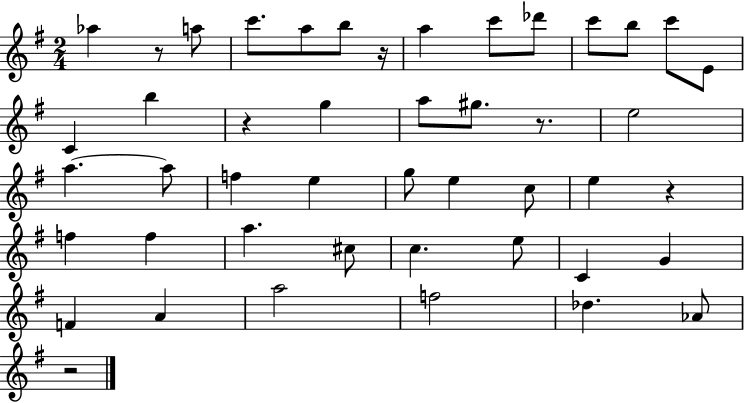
Ab5/q R/e A5/e C6/e. A5/e B5/e R/s A5/q C6/e Db6/e C6/e B5/e C6/e E4/e C4/q B5/q R/q G5/q A5/e G#5/e. R/e. E5/h A5/q. A5/e F5/q E5/q G5/e E5/q C5/e E5/q R/q F5/q F5/q A5/q. C#5/e C5/q. E5/e C4/q G4/q F4/q A4/q A5/h F5/h Db5/q. Ab4/e R/h